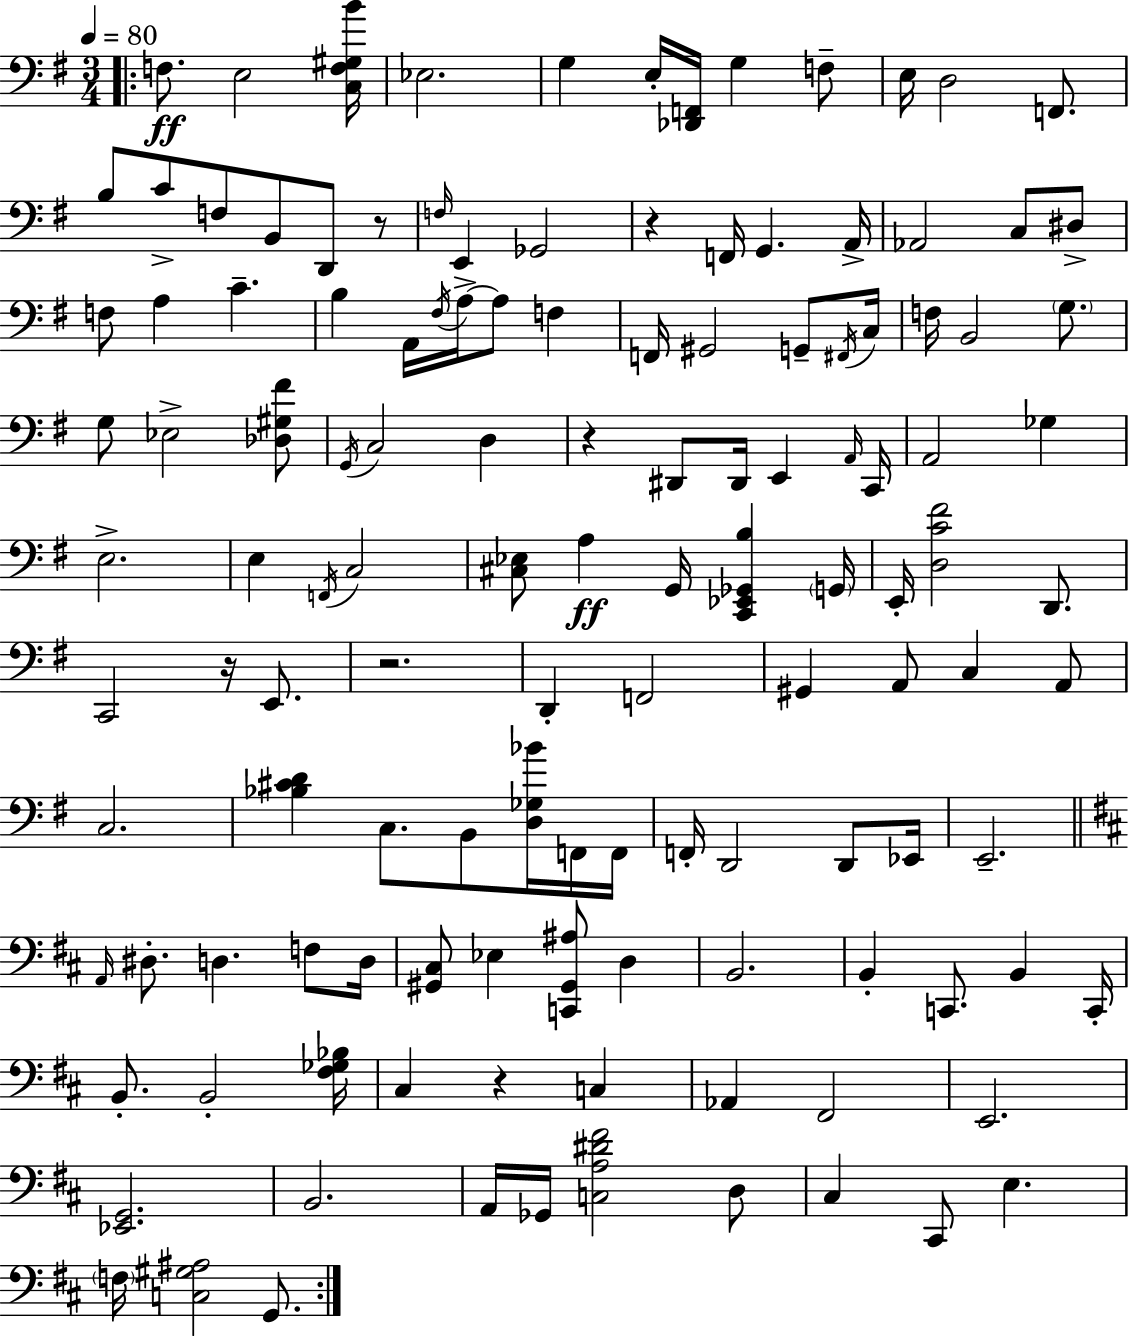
{
  \clef bass
  \numericTimeSignature
  \time 3/4
  \key g \major
  \tempo 4 = 80
  \repeat volta 2 { \bar ".|:" f8.\ff e2 <c f gis b'>16 | ees2. | g4 e16-. <des, f,>16 g4 f8-- | e16 d2 f,8. | \break b8 c'8-> f8 b,8 d,8 r8 | \grace { f16 } e,4 ges,2 | r4 f,16 g,4. a,16-> | aes,2 c8 dis8-> | \break f8 a4 c'4.-- | b4 a,16 \acciaccatura { fis16 } a16->~ a8 f4 | f,16 gis,2 g,8-- \acciaccatura { fis,16 } c16 | f16 b,2 \parenthesize g8. | \break g8 ees2-> <des gis fis'>8 | \acciaccatura { g,16 } c2 d4 | r4 dis,8 dis,16 e,4 \grace { a,16 } c,16 | a,2 ges4 | \break e2.-> | e4 \acciaccatura { f,16 } c2 | <cis ees>8 a4\ff g,16 <c, ees, ges, b>4 \parenthesize g,16 | e,16-. <d c' fis'>2 d,8. | \break c,2 r16 e,8. | r2. | d,4-. f,2 | gis,4 a,8 c4 a,8 | \break c2. | <bes cis' d'>4 c8. b,8 <d ges bes'>16 f,16 f,16 | f,16-. d,2 d,8 ees,16 | e,2.-- | \break \bar "||" \break \key d \major \grace { a,16 } dis8.-. d4. f8 d16 | <gis, cis>8 ees4 <c, gis, ais>8 d4 | b,2. | b,4-. c,8. b,4 c,16-. | \break b,8.-. b,2-. <fis ges bes>16 | cis4 r4 c4 | aes,4 fis,2 | e,2. | \break <ees, g,>2. | b,2. | a,16 ges,16 <c a dis' fis'>2 d8 | cis4 cis,8 e4. | \break \parenthesize f16 <c gis ais>2 g,8. | }
}